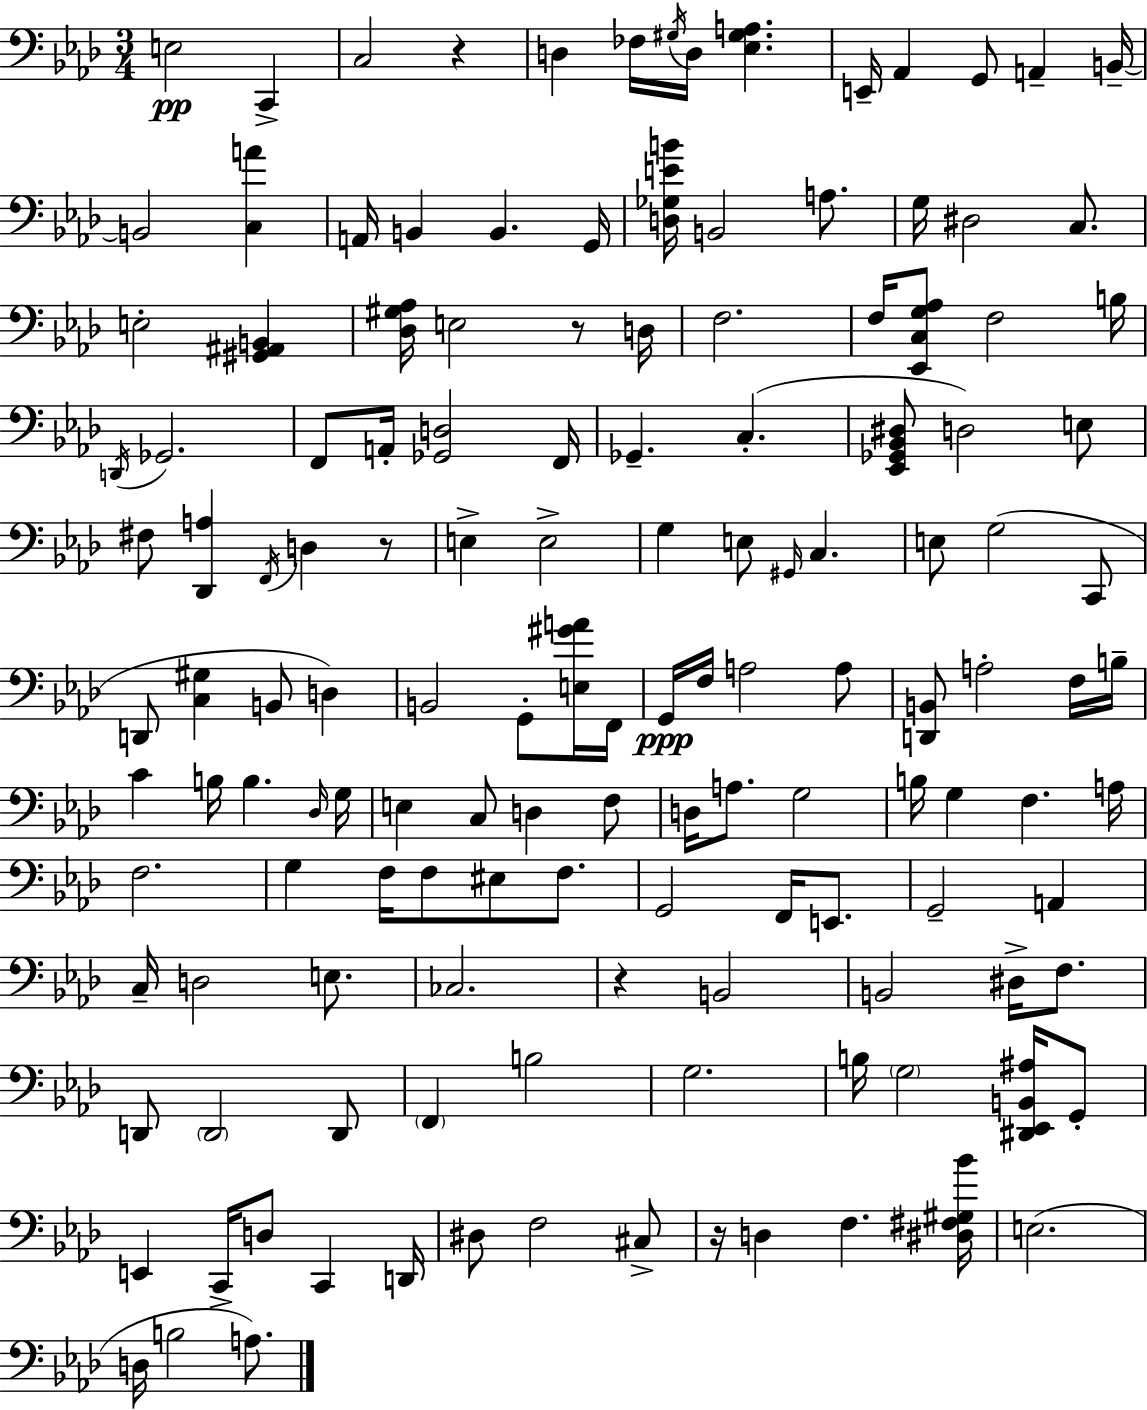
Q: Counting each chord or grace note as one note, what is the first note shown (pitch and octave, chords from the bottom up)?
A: E3